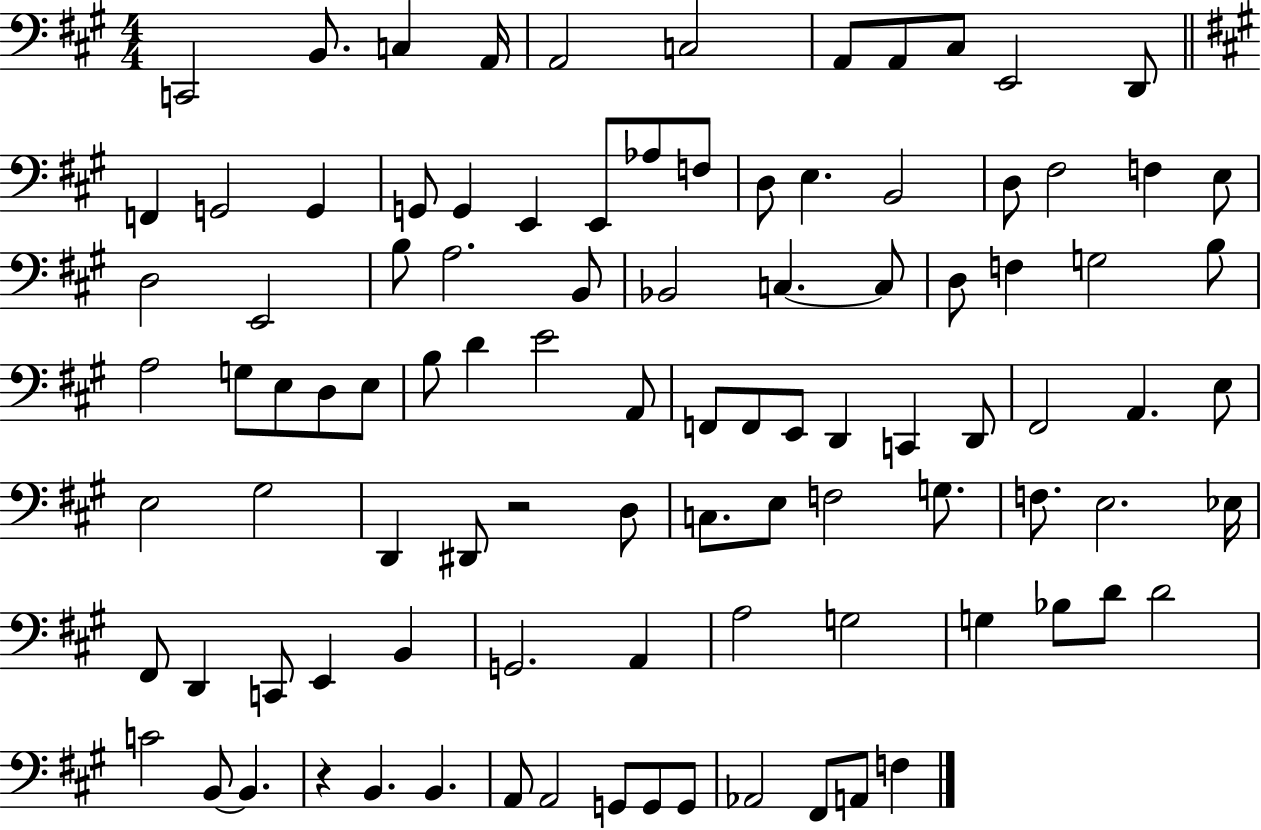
X:1
T:
M:4/4
L:1/8
K:A clef=bass
=C,,4 B,,3/2 =C,2 A,,/2 | A,,4 =C,4 | A,, A,, C, E,,4 D,, ||
K:A clef=bass
=F,,2 =G,,4 =G,,2 | =G,, =G,,2 E,,2 E,, _A, =F, | D, E,3 B,,4 | D, F,4 =F,2 E, |
D,4 E,,4 | B, A,6 B,, | _B,,4 =C,3- =C, | D, =F,2 =G,4 B, |
A,4 =G, E, D, E, | B, D2 E4 A,, | =F,, =F,, E,, D,,2 =C,,2 D,, | F,,4 A,,3 E, |
E,4 G,4 | D,,2 ^D,, z4 =D, | =C,3/2 E, =F,4 =G,3/2 | =F,3/2 E,6 _E,/2 |
F,, D,,2 =C,, E,,2 B,,2 | =G,,6 A,,2 | A,4 =G,4 | =G,2 _B, D D4 |
=C4 B,,- B,,3 | z2 B,,3 B,,3 | A,, A,,4 =G,, =G,, =G,, | _A,,4 F,, =A,, =F,2 |]